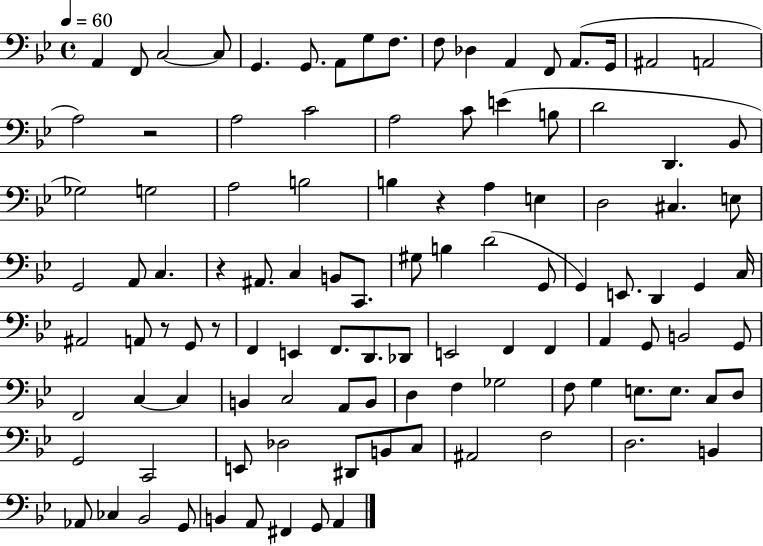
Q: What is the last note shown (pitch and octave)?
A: A2